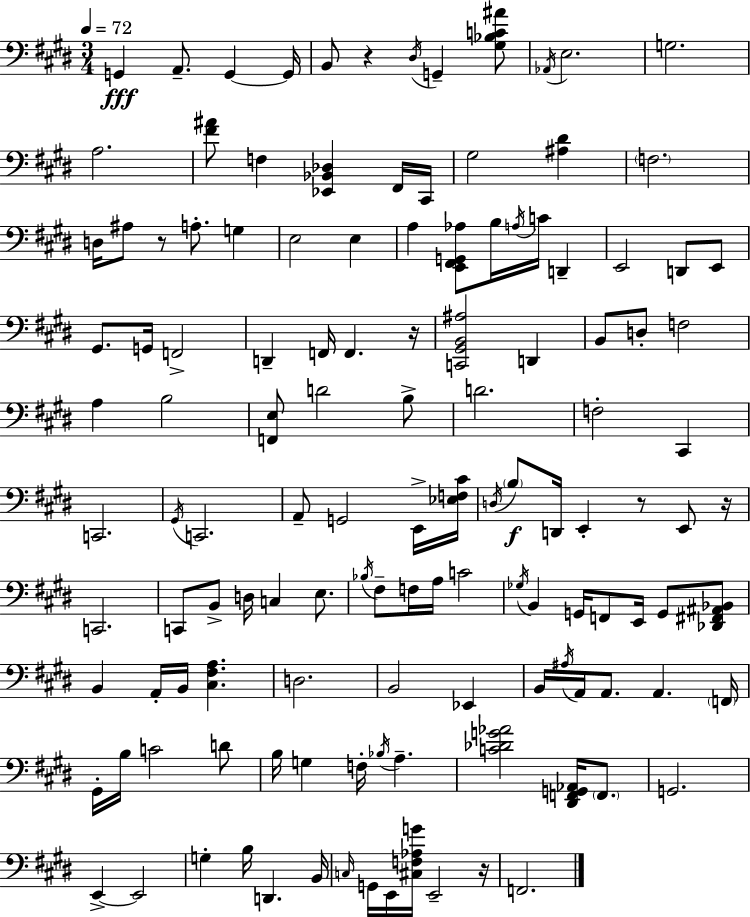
{
  \clef bass
  \numericTimeSignature
  \time 3/4
  \key e \major
  \tempo 4 = 72
  g,4\fff a,8.-- g,4~ g,16 | b,8 r4 \acciaccatura { dis16 } g,4-- <gis bes c' ais'>8 | \acciaccatura { aes,16 } e2. | g2. | \break a2. | <fis' ais'>8 f4 <ees, bes, des>4 fis,16 cis,16 | gis2 <ais dis'>4 | \parenthesize f2. | \break d16 ais8 r8 a8.-. g4 | e2 e4 | a4 <e, fis, g, aes>8 b16 \acciaccatura { a16 } c'16 d,4-- | e,2 d,8 e,8 | \break gis,8. g,16 f,2-> | d,4-- f,16 f,4. r16 | <c, gis, b, ais>2 d,4 | b,8 d8-. f2 | \break a4 b2 | <f, e>8 d'2 b8-> | d'2. | f2-. cis,4 | \break c,2. | \acciaccatura { gis,16 } c,2. | a,8-- g,2 e,16-> <ees f cis'>16 | \acciaccatura { d16 }\f \parenthesize b8 d,16 e,4-. r8 e,8 r16 | \break c,2. | c,8 b,8-> d16 c4 e8. | \acciaccatura { bes16 } fis8-- f16 a16 c'2 | \acciaccatura { ges16 } b,4 g,16 f,8 e,16 g,8 <des, fis, ais, bes,>8 | \break b,4 a,16-. b,16 <cis fis a>4. | d2. | b,2 ees,4 | b,16 \acciaccatura { ais16 } a,16 a,8. a,4. \parenthesize f,16 | \break gis,16-. b16 c'2 d'8 | b16 g4 f16-. \acciaccatura { bes16 } a4.-- | <c' des' g' aes'>2 <dis, f, g, aes,>16 \parenthesize f,8. | g,2. | \break e,4->~ e,2 | g4-. b16 d,4. b,16 | \grace { c16 } g,16 e,16 <cis f aes g'>16 e,2-- r16 | f,2. | \break \bar "|."
}